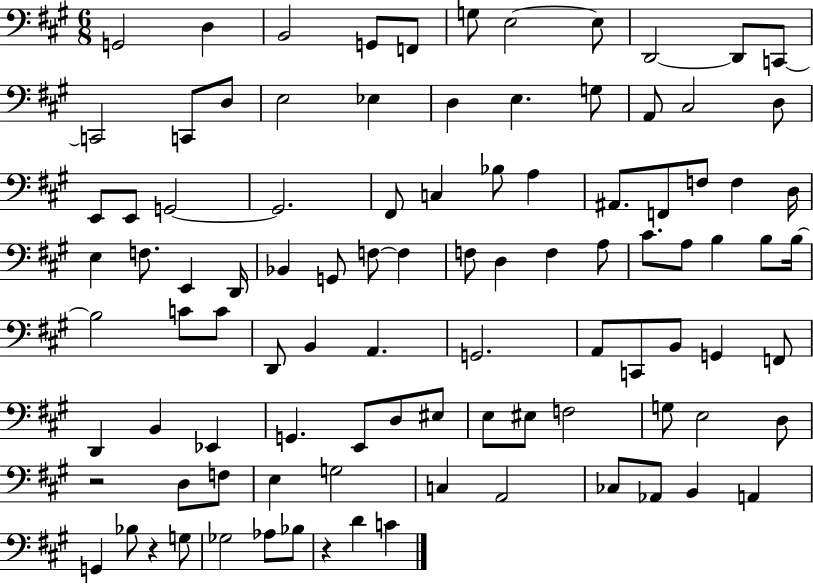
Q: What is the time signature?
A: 6/8